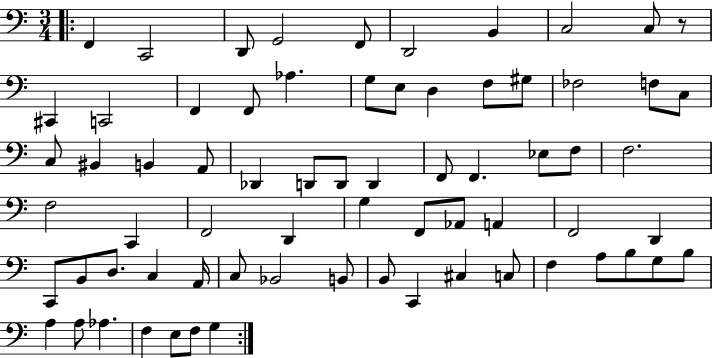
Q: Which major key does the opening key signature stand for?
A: C major